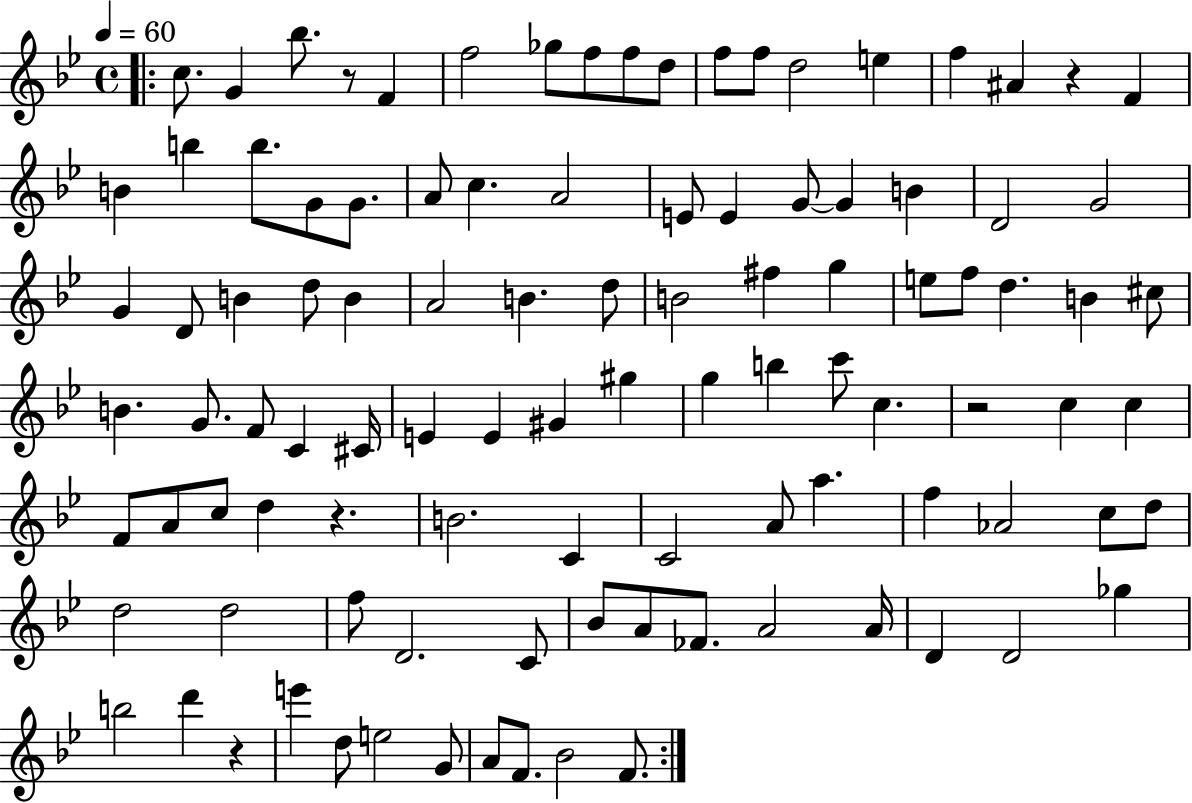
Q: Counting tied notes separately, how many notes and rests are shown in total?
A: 103